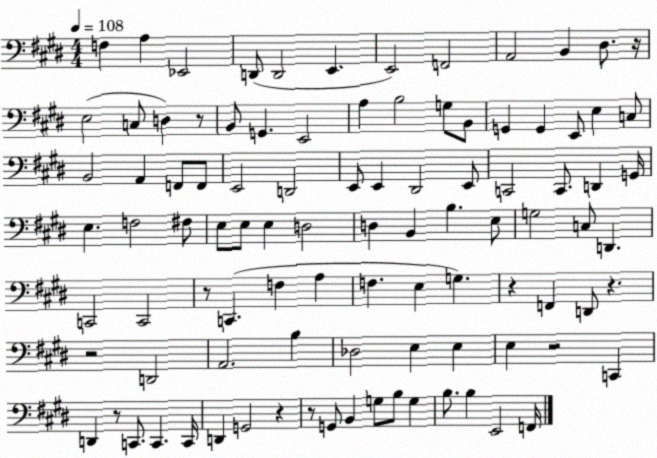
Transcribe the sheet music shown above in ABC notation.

X:1
T:
M:4/4
L:1/8
Q:1/4=108
K:E clef=bass
=F,2 A,2 _E,,4 | (=D,, =D,,4 E,,3 | E,,4) =F,,4 | A,,4 B,,2 D,3/2 z/2 |
(E,4 =C, =D,2) z | B,, =G,,3 E,,4 | A,2 B,4 =G, B,, | =G,,2 =G,,2 E,, E,2 =C, |
B,,4 A,,2 =F,, =F,, | E,,4 =D,,4 | E,, E,,2 D,,4 E,, | =C,,4 =C,,3/2 =D,,2 =G,,/2 |
E,3 =F,4 ^F, | E, E, E,2 =D,4 | =D,2 B,,2 B,3 E, | =G,4 =C, =D,,3 |
=C,,4 =C,,4 | z (=C,,3 =F,2 A,2 | =F,3 E,2 =G,3) | z2 =F,,2 =D,, z3 |
z4 =D,,4 | A,,6 B,2 | _D,4 E,2 E,2 | E,2 z4 =C,,2 |
=D,,2 z =C,,3/2 =C,,3 =C,,/2 | =D,,2 =G,,4 z2 | z =G,, B,,2 =G, B, =G,2 | B,3/2 B,2 E,,4 =F,,/2 |]